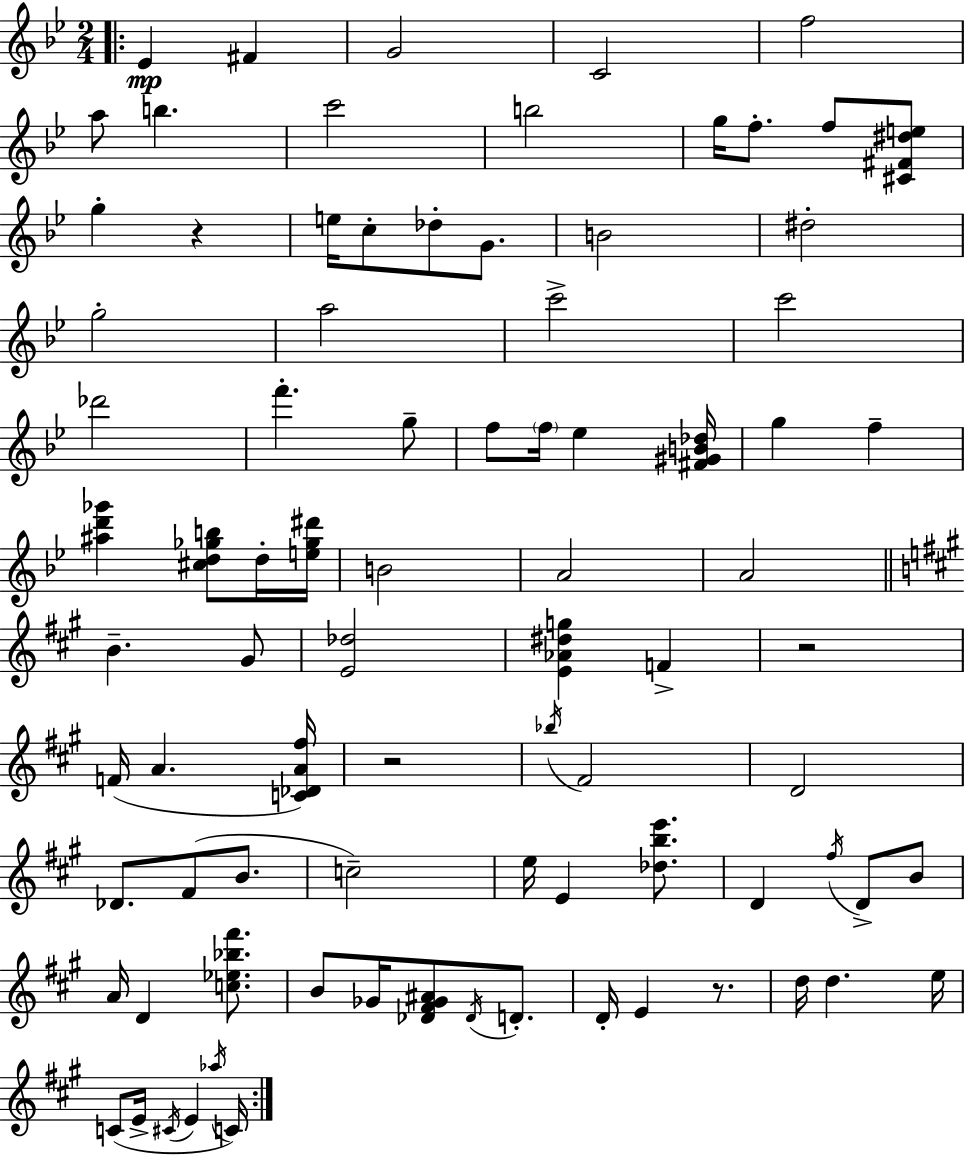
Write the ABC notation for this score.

X:1
T:
M:2/4
L:1/8
K:Bb
|: !mp!E2 ^F2 | G4 | C4 | f4 |
a =b3 | c'4 | =b4 | g/2 .f3/2 f [^C^F^d=e] |
.g2 z2 | =e/2 .c ._d G3/2 | =B4 | .^d4 |
.g4 | a4 | !accent!c'4 | c'4 |
_d'4 | .f'3 !tenuto!g | f f/2 e2 [^F^G=B_d]/2 | g2 !tenuto!f2 |
[^ad'_g']2 [^cd_g=b] .d/2 [=e_g^d']/2 | =B4 | A4 | A4 ||
K:A
!tenuto!B3 G | [E_d]4 | [E_A^d=g]2 !accent!=F2 | z4 |
(=F/2 A3 [=C_DA^f]/2) | z4 | {/_b/2} F4 | D4 |
_D3/2 (F B3/2 | !tenuto!=c4) | e/2 E2 [_dbe']3/2 | D2 {/f/2} !accent!D B |
A/2 D2 [=c_e_bf']3/2 | B _G/2 [_DF_G^A] {/_D/2} .=D3/2 | .D/2 E2 z3/2 | d/2 d3 e/2 |
(=C !accent!E/2 {/^C/2} E2 {/_a/2} =C/2) :|